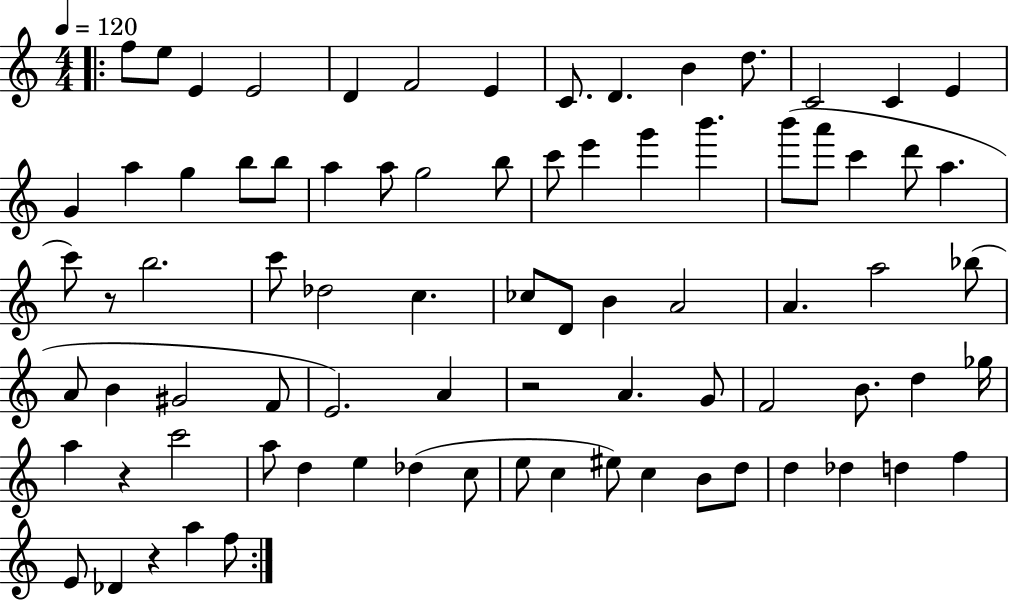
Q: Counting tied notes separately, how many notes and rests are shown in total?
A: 81